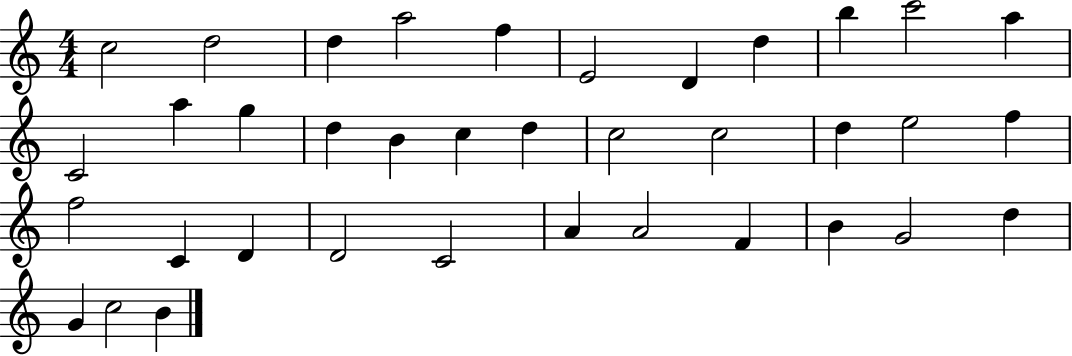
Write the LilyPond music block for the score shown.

{
  \clef treble
  \numericTimeSignature
  \time 4/4
  \key c \major
  c''2 d''2 | d''4 a''2 f''4 | e'2 d'4 d''4 | b''4 c'''2 a''4 | \break c'2 a''4 g''4 | d''4 b'4 c''4 d''4 | c''2 c''2 | d''4 e''2 f''4 | \break f''2 c'4 d'4 | d'2 c'2 | a'4 a'2 f'4 | b'4 g'2 d''4 | \break g'4 c''2 b'4 | \bar "|."
}